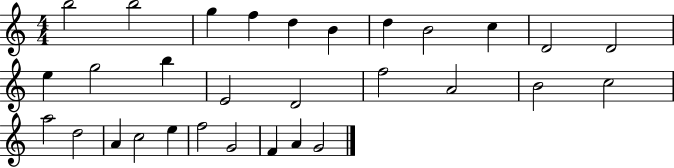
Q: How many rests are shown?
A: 0